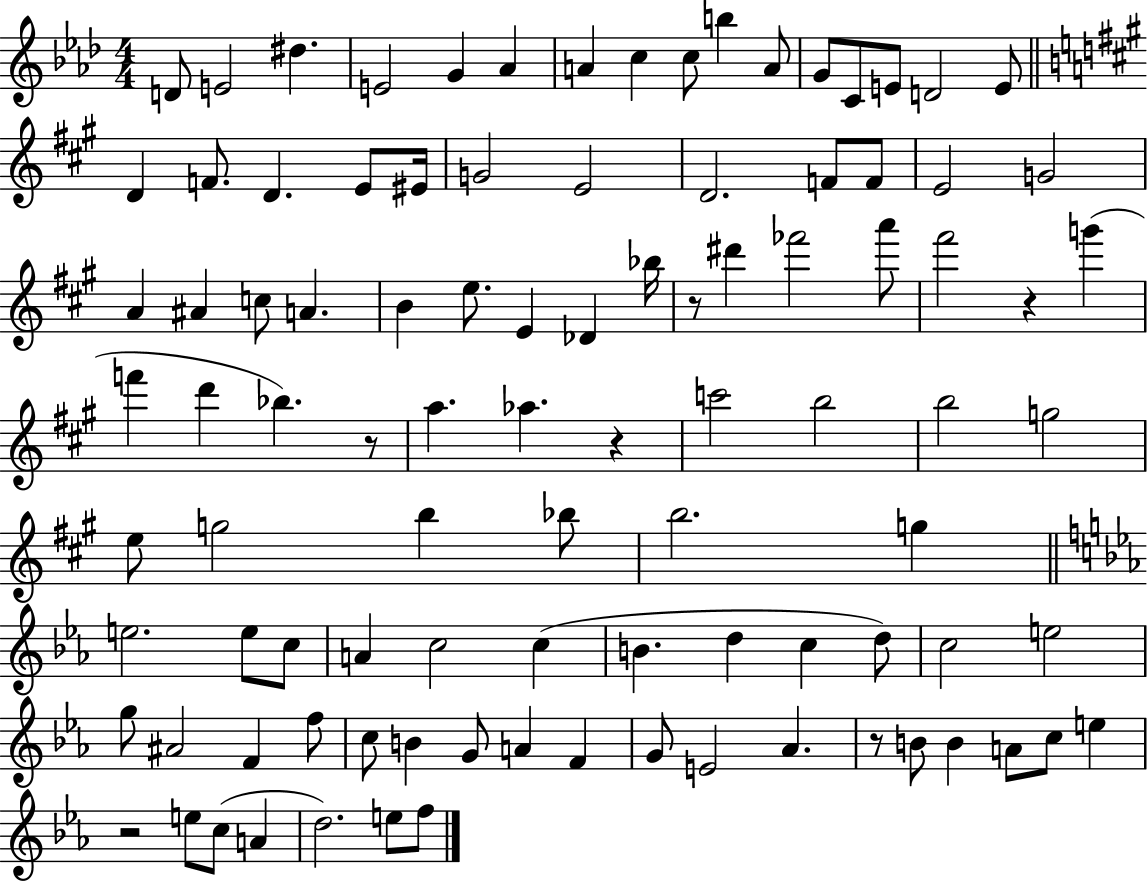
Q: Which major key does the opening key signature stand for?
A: Ab major